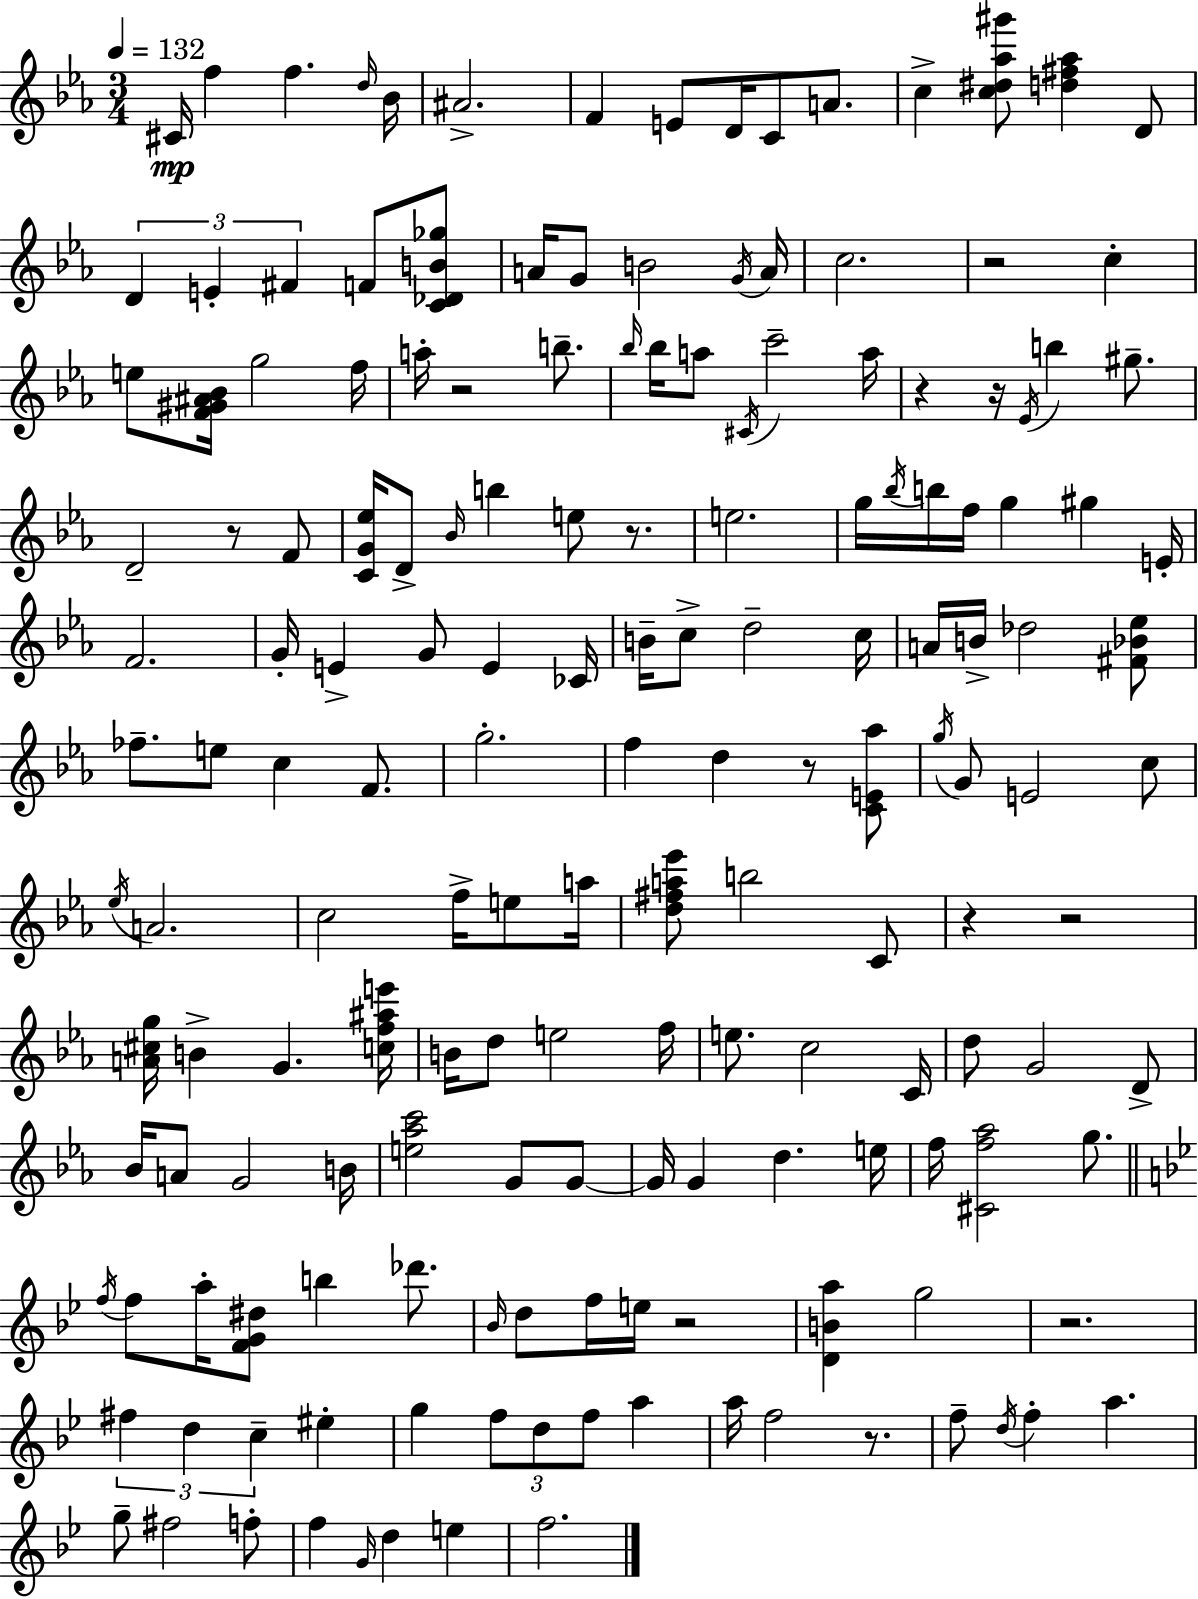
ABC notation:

X:1
T:
M:3/4
L:1/8
Q:1/4=132
K:Cm
!mp!^C/2 f2 f3 {d/2} B/2 | !accent!^A6 | F2 =E D/2 C =A3/2 | !accent!c2 [c^da^g'] [=d^fa]2 =D |
(3D2 .=E2 ^F2 =F [C_D=B_g] | =A/2 G =B4 {/G/2} =A/2 | c6 | z4 .c2 |
=e [F^G^AB]/2 =g4 f/2 | .=a/2 z4 !tenuto!=b3/2 | {b/2} b/2 =a {/^C/2} !tenuto!=c'4 =a/2 | z2 z/2 {/E/2} =b2 !tenuto!^g3/2 |
!tenuto!D4 z F | [CGe]/2 !accent!D {B/2} =b2 =e z3/2 | =e6 | g/2 {/b/2} =b/2 f/2 g2 ^g2 .=E/2 |
F6 | .G/2 !accent!=E2 G =E2 _C/2 | !tenuto!=B/2 !accent!c !tenuto!d4 c/2 | =A/2 !accent!=B/2 _d4 [^F_Be] |
!tenuto!_f3/2 =e c2 =F3/2 | .g6 | f2 d2 z [C=Ea] | {/g/2} G =E4 c |
{/e/2} =A6 | c4 !accent!f/2 =e =a/2 | [d^f=ae'] =b4 C | z2 z4 |
[=A^cg]/2 !accent!=B2 G3 [=cf^a=e']/2 | =B/2 d =e4 f/2 | =e3/2 c4 C/2 | d G4 !accent!D |
B/2 =A G4 =B/2 | [=eac']4 G G- | G/2 G2 d3 =e/2 | f/2 [^Cfa]4 g3/2 ||
K:Gm
{/f/2} f .a/2 [FG^d] =b2 _d'3/2 | {B/2} d f/2 =e/2 z4 | [D=Ba]2 g4 | z6 |
(3^f2 d2 !tenuto!c2 .^e2 | g2 (3f d f a2 | a/2 f4 z3/2 | !tenuto!f {/d/2} .f2 a3 |
!tenuto!g ^f4 .=f | f2 {G/2} d2 =e2 | f6 |]